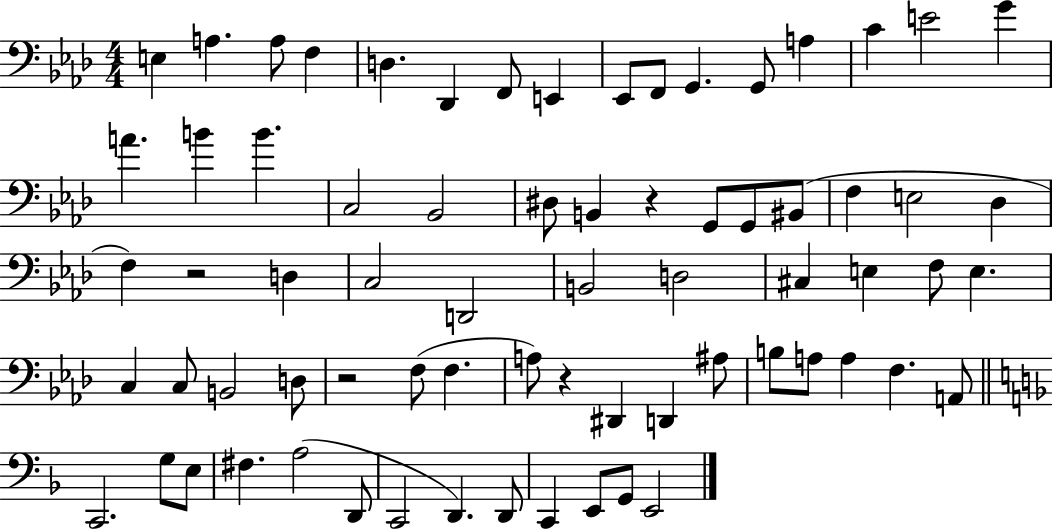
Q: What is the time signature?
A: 4/4